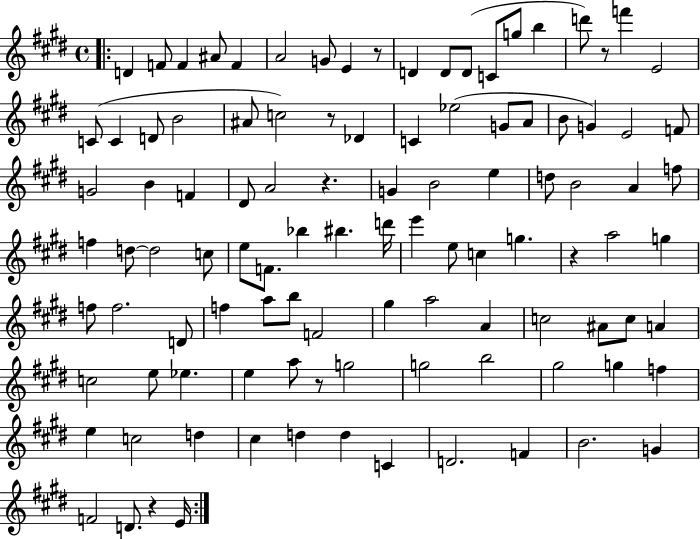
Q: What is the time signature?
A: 4/4